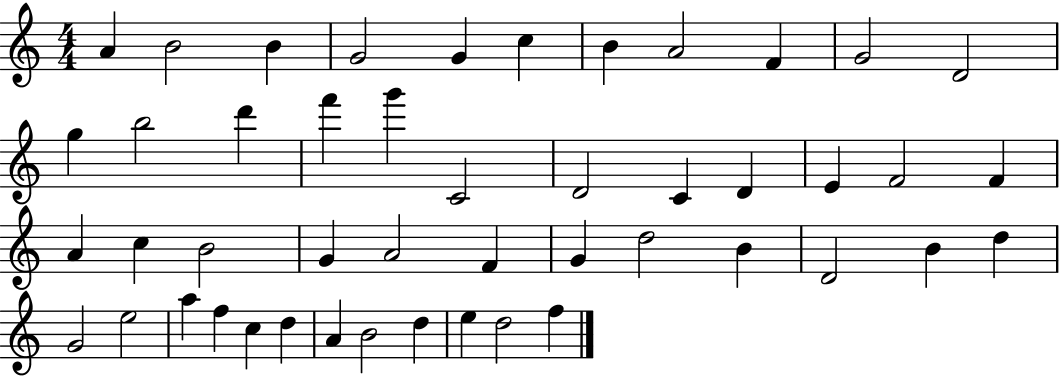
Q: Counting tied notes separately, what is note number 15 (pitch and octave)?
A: F6